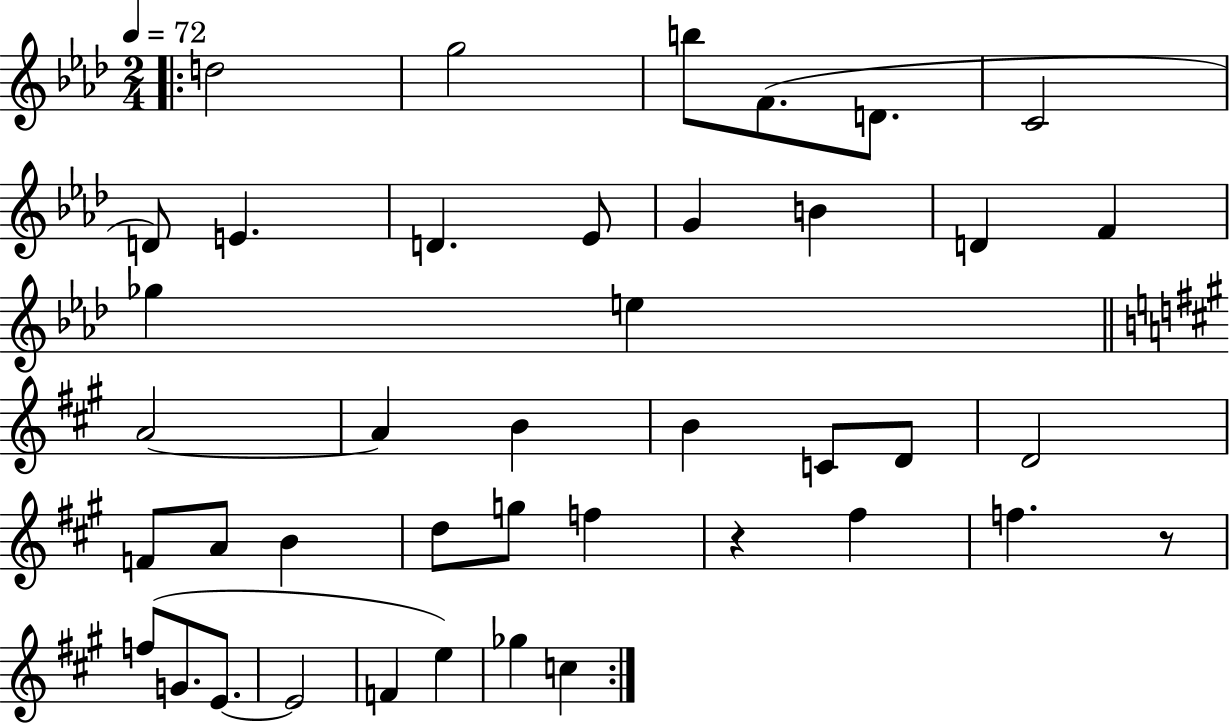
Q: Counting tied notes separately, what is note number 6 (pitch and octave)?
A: C4